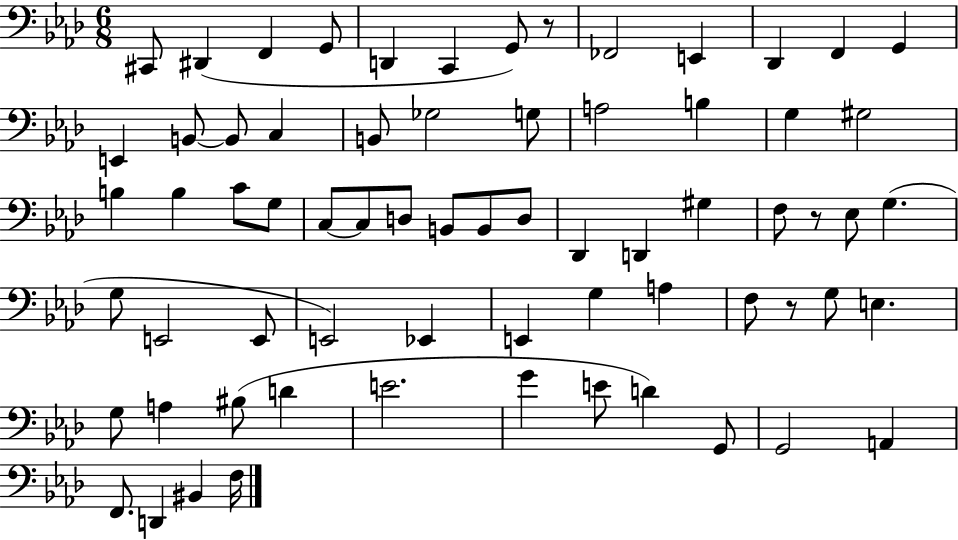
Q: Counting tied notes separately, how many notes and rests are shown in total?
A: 68